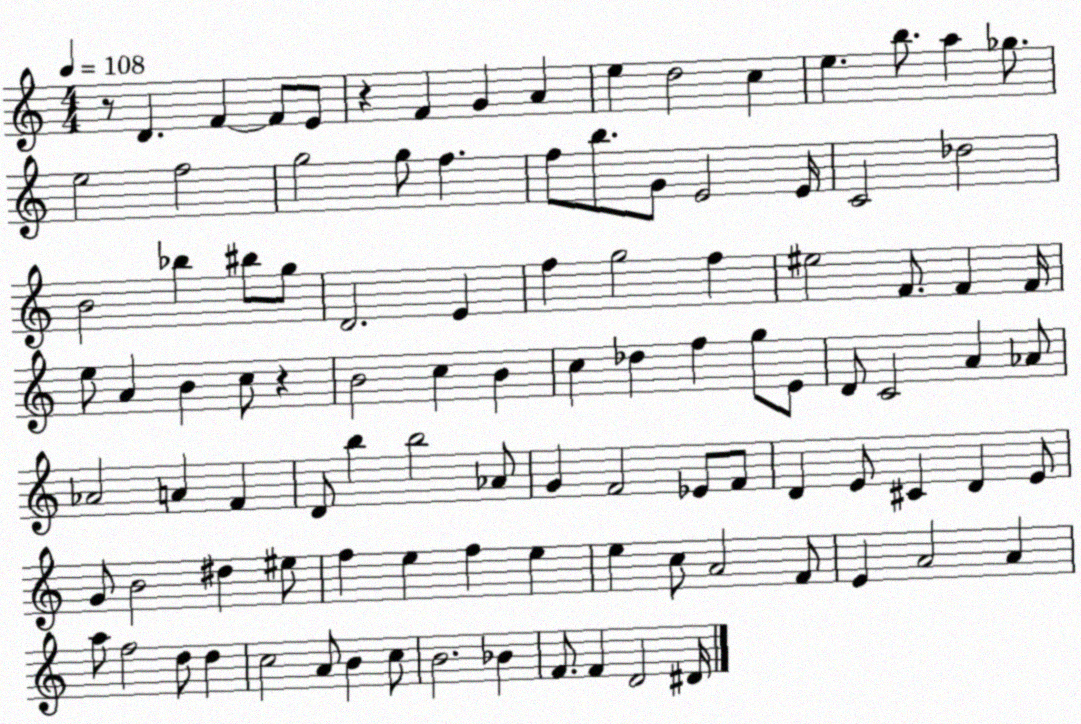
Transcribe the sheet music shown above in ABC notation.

X:1
T:
M:4/4
L:1/8
Q:1/4=108
K:C
z D3 F2- F E | z2 F2 G2 A2 | e2 d4 c2 | e3 b3/2 a2 _g3/2 |
e4 f4 | g4 g f3 | f b3/2 G E4 E/2 | C4 _d4 |
B4 _b2 ^b g | D6 E2 | f2 g4 f2 | ^e4 F3/2 F2 F/2 |
e A2 B2 c z2 | B4 c2 B2 | c2 _d2 f2 g E | D C4 A2 _A |
_A4 =A2 F2 | D b2 b4 _A | G2 F4 _E F | D2 E ^C2 D2 E |
G B4 ^d2 ^e | f2 e2 f2 e2 | e2 c A4 F | E2 A4 A2 |
a f4 d d2 | c4 A B2 c | B6 _B2 | F3/2 F2 D4 ^D/2 |]